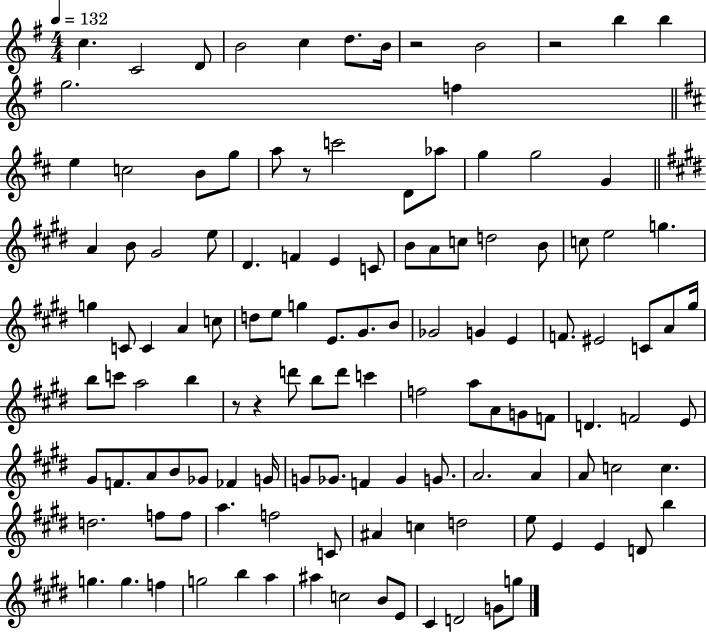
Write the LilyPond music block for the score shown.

{
  \clef treble
  \numericTimeSignature
  \time 4/4
  \key g \major
  \tempo 4 = 132
  c''4. c'2 d'8 | b'2 c''4 d''8. b'16 | r2 b'2 | r2 b''4 b''4 | \break g''2. f''4 | \bar "||" \break \key d \major e''4 c''2 b'8 g''8 | a''8 r8 c'''2 d'8 aes''8 | g''4 g''2 g'4 | \bar "||" \break \key e \major a'4 b'8 gis'2 e''8 | dis'4. f'4 e'4 c'8 | b'8 a'8 c''8 d''2 b'8 | c''8 e''2 g''4. | \break g''4 c'8 c'4 a'4 c''8 | d''8 e''8 g''4 e'8. gis'8. b'8 | ges'2 g'4 e'4 | f'8. eis'2 c'8 a'8 gis''16 | \break b''8 c'''8 a''2 b''4 | r8 r4 d'''8 b''8 d'''8 c'''4 | f''2 a''8 a'8 g'8 f'8 | d'4. f'2 e'8 | \break gis'8 f'8. a'8 b'8 ges'8 fes'4 g'16 | g'8 ges'8. f'4 ges'4 g'8. | a'2. a'4 | a'8 c''2 c''4. | \break d''2. f''8 f''8 | a''4. f''2 c'8 | ais'4 c''4 d''2 | e''8 e'4 e'4 d'8 b''4 | \break g''4. g''4. f''4 | g''2 b''4 a''4 | ais''4 c''2 b'8 e'8 | cis'4 d'2 g'8 g''8 | \break \bar "|."
}